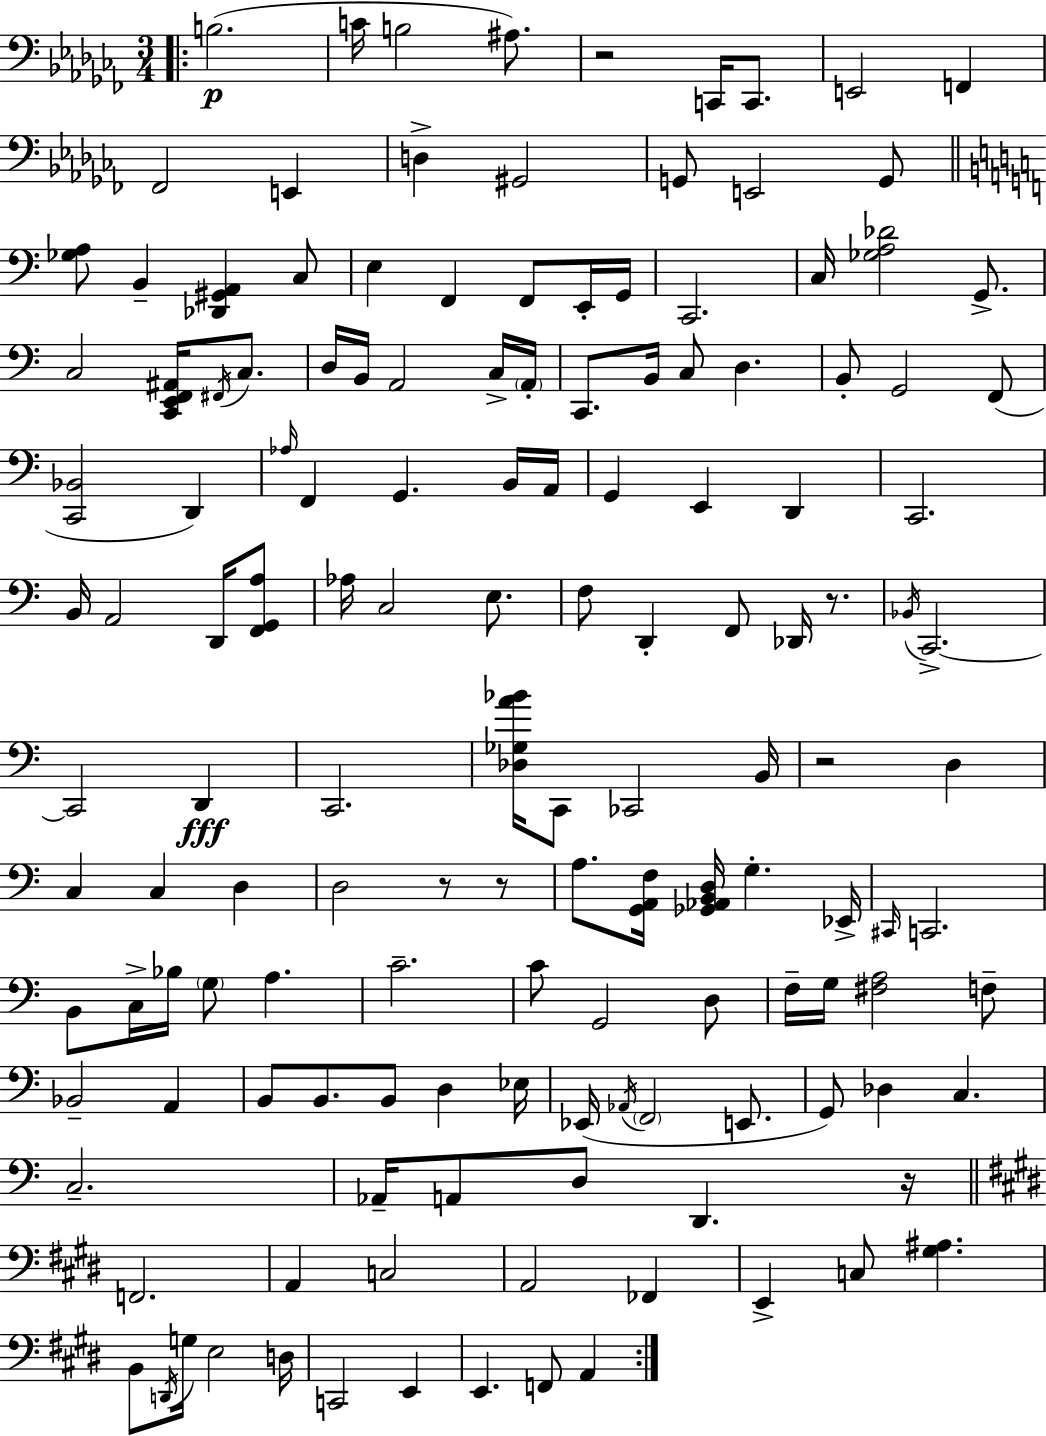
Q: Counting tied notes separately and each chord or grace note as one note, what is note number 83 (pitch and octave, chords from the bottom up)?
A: [Gb2,Ab2,B2,D3]